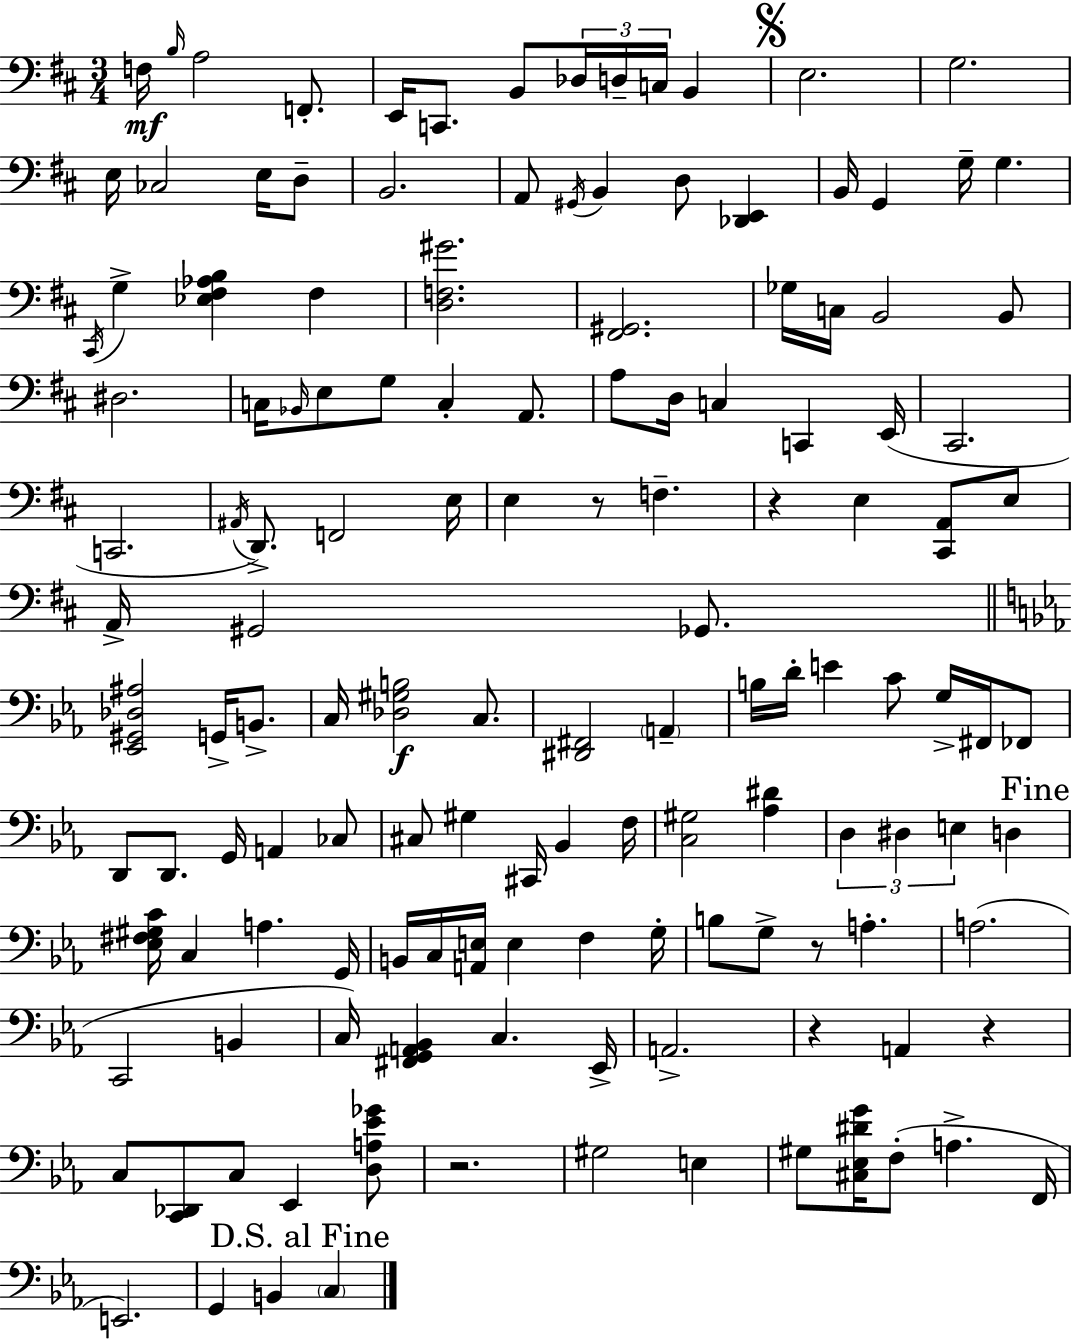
X:1
T:
M:3/4
L:1/8
K:D clef=bass
!mf!=F,/2 {B,/2} A,4 .=F,,3/2 | E,,/2 =C,,3/2 B,, (3_D,/2 !tenuto!=D,/2 =C,/2 B,,2 !segno!| E,6 | G,6 |
E,/2 _C,4 E,/2 !tenuto!D, | B,,6 | A,, {/^G,,/2} B,,2 D, [_D,,E,,]2 | B,,/2 G,,2 !tenuto!G,/2 G,3 |
{/C,,/2} !accent!G,2 [_E,F,_A,B,]2 F,2 | [D,=F,^G]6 | [F,,^G,,]6 | _G,/2 =C,/2 B,,4 B,, |
^D,6 | =C,/2 {_B,,/2} E, G, .=C,2 A,,3/2 | A, D,/2 =C,2 =C,,2 (E,,/2 | C,,6 |
=C,,6 | {/^A,,/2} !accent!D,,3/2) =F,,4 E,/2 | E,2 z !tenuto!=F,3 | z2 E,2 [C,,A,,] E, |
!accent!A,,/2 ^G,,4 _G,,3/2 ||
K:Cm clef=bass
[E,,^G,,_D,^A,]4 !accent!=G,,/2 !accent!=B,,3/2 | C,/2 !f![_D,^G,=B,]4 C,3/2 | [^D,,^F,,]4 !tenuto!=A,,2 | =B,/2 .D/2 =E2 C !accent!G,/2 ^F,,/2 _F,, |
D,, D,,3/2 G,,/2 =A,,2 _C, | ^C, ^G,2 ^C,,/2 B,,2 F,/2 | [C,^G,]4 [A,^D]2 | (3D,2 ^D,2 =E,2 =D,2 "^Fine"|
[E,^F,^G,C]/2 C,2 =A,3 =G,,/2 | =B,,/2 C,/2 [=A,,=E,]/2 =E,2 F,2 .G,/2 | =B, !accent!G, z .=A,3 | (=A,6 |
C,,4 =B,,2 | C,/2) [^F,,G,,=A,,B,,]2 C,3 !accent!E,,/2 | !accent!=A,,6 | z2 =A,,2 z2 |
C, [C,,_D,,] C, E,,2 [=D,=A,E_G] | z6 | ^G,4 =E,2 | ^G, [^C,E,^D=G]/2 (.F, !accent!=A,3 F,,/2 |
=E,,6) | G,,2 =B,,2 C,2 "^D.S. al Fine"|]